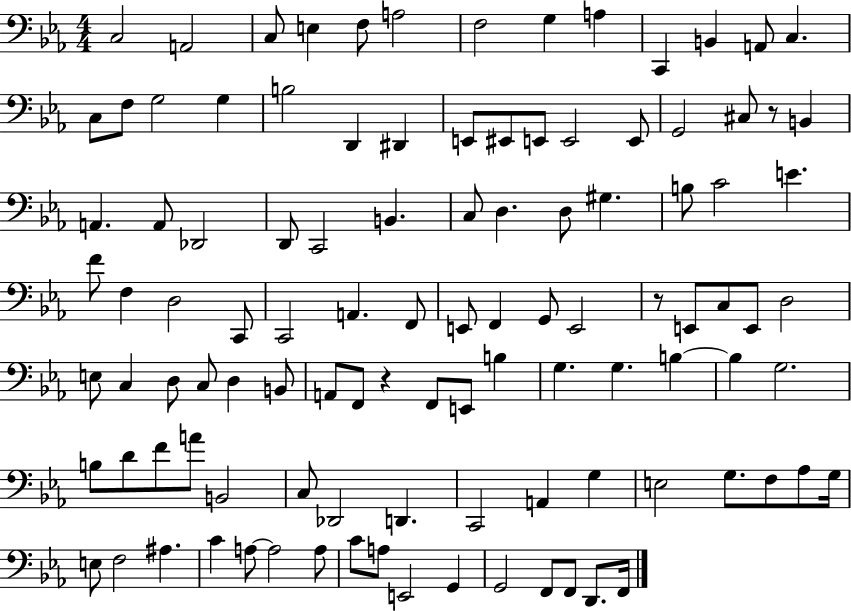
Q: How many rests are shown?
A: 3